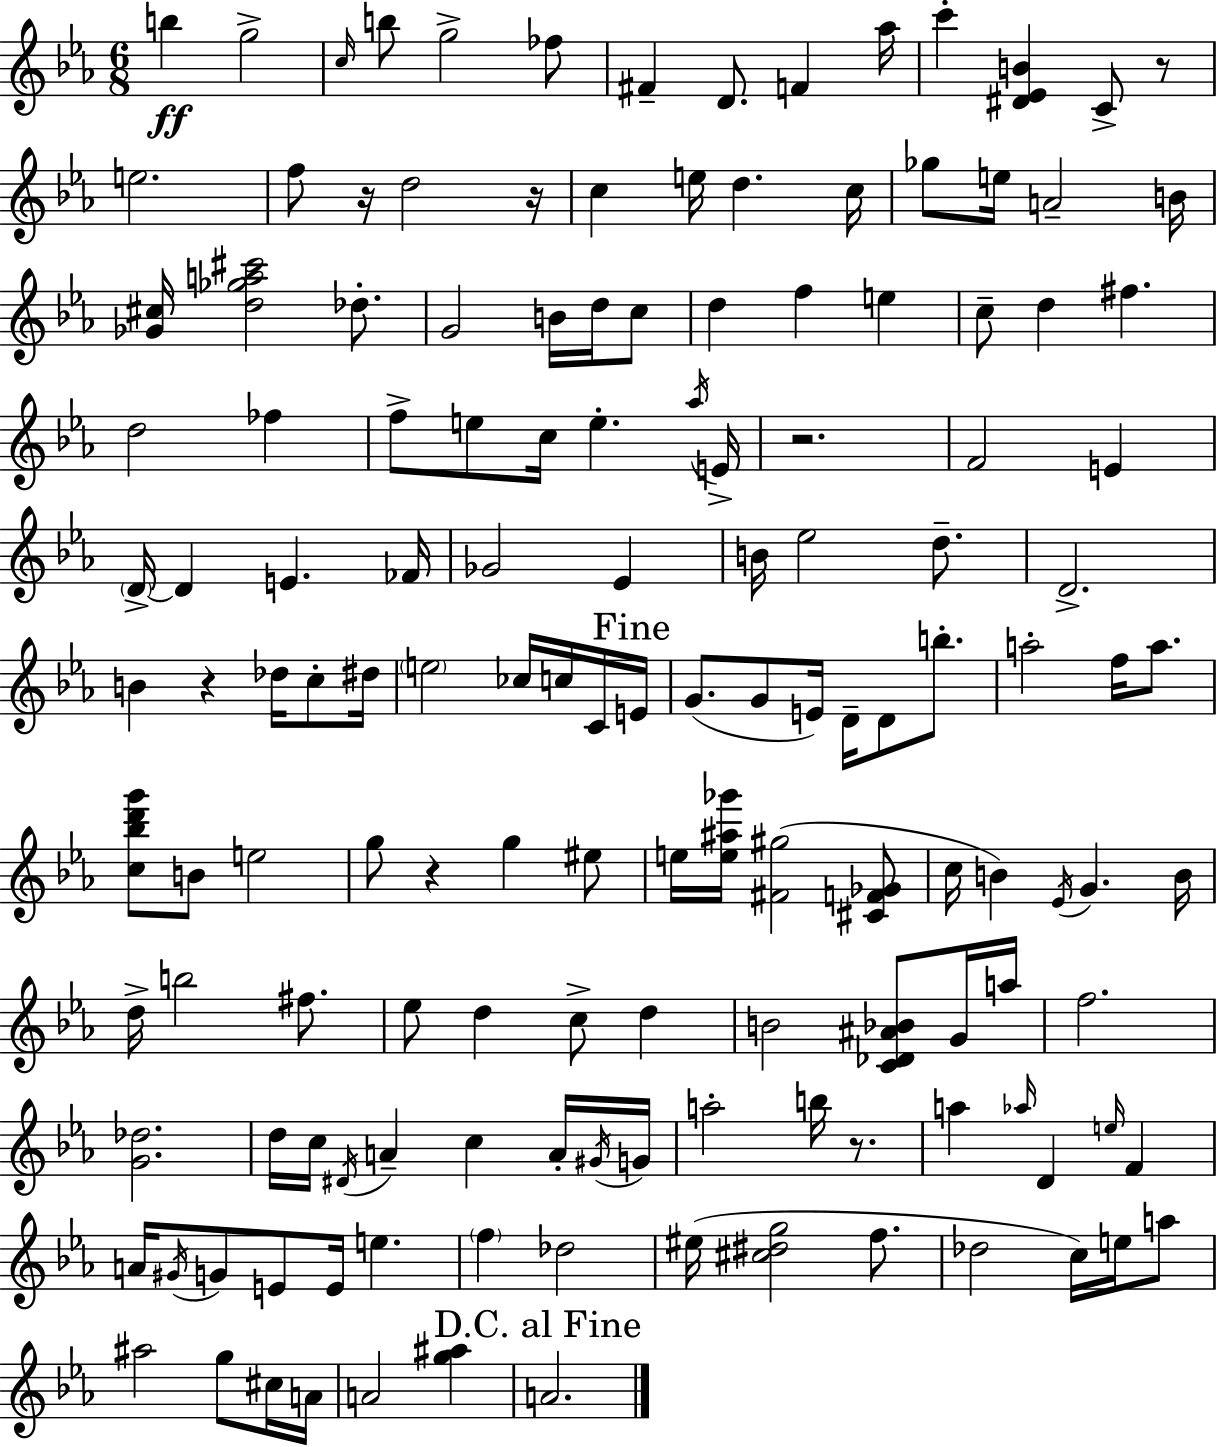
{
  \clef treble
  \numericTimeSignature
  \time 6/8
  \key c \minor
  b''4\ff g''2-> | \grace { c''16 } b''8 g''2-> fes''8 | fis'4-- d'8. f'4 aes''16 | c'''4-. <dis' ees' b'>4 c'8-> r8 | \break e''2. | f''8 r16 d''2 r16 | c''4 e''16 d''4. c''16 | ges''8 e''16 a'2-- b'16 | \break <ges' cis''>16 <d'' ges'' a'' cis'''>2 des''8.-. | g'2 b'16 d''16 c''8 | d''4 f''4 e''4 | c''8-- d''4 fis''4. | \break d''2 fes''4 | f''8-> e''8 c''16 e''4.-. \acciaccatura { aes''16 } e'16-> | r2. | f'2 e'4 | \break \parenthesize d'16->~ d'4 e'4. fes'16 | ges'2 ees'4 | b'16 ees''2 d''8.-- | d'2.-> | \break b'4 r4 des''16 c''8-. dis''16 | \parenthesize e''2 ces''16 c''16 c'16 e'16 | \once \override Score.RehearsalMark.break-visibility = #begin-of-line-invisible \once \override Score.RehearsalMark.self-alignment-X = #RIGHT \mark "Fine" g'8.( g'8 e'16) d'16-- d'8 b''8.-. | a''2-. f''16 a''8. | \break <c'' bes'' d''' g'''>8 b'8 e''2 | g''8 r4 g''4 eis''8 | e''16 <e'' ais'' ges'''>16 <fis' gis''>2( <cis' f' ges'>8 | c''16 b'4) \acciaccatura { ees'16 } g'4. b'16 | \break d''16-> b''2 fis''8. | ees''8 d''4 c''8-> d''4 | b'2 <c' des' ais' bes'>8 g'16 a''16 | f''2. | \break <g' des''>2. | d''16 c''16 \acciaccatura { dis'16 } a'4-- c''4 a'16-. \acciaccatura { gis'16 } g'16 | a''2-. b''16 r8. | a''4 \grace { aes''16 } d'4 \grace { e''16 } f'4 | \break a'16 \acciaccatura { gis'16 } g'8 e'8 e'16 e''4. | \parenthesize f''4 des''2 | eis''16( <cis'' dis'' g''>2 f''8. | des''2 c''16) e''16 a''8 | \break ais''2 g''8 cis''16 a'16 | a'2 <g'' ais''>4 | a'2. | \once \override Score.RehearsalMark.break-visibility = #begin-of-line-invisible \once \override Score.RehearsalMark.self-alignment-X = #RIGHT \mark "D.C. al Fine" \bar "|."
}